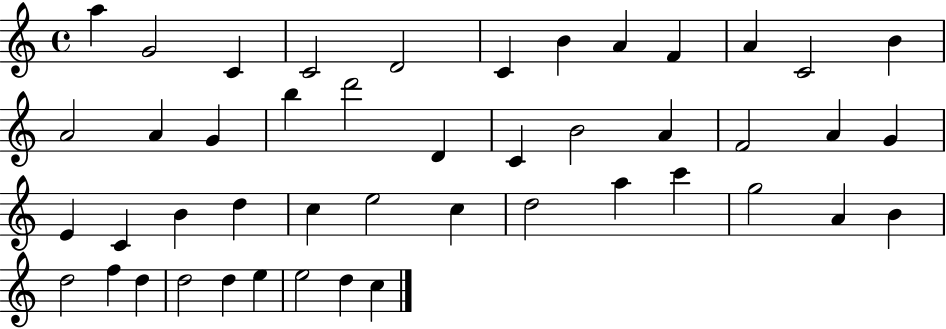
{
  \clef treble
  \time 4/4
  \defaultTimeSignature
  \key c \major
  a''4 g'2 c'4 | c'2 d'2 | c'4 b'4 a'4 f'4 | a'4 c'2 b'4 | \break a'2 a'4 g'4 | b''4 d'''2 d'4 | c'4 b'2 a'4 | f'2 a'4 g'4 | \break e'4 c'4 b'4 d''4 | c''4 e''2 c''4 | d''2 a''4 c'''4 | g''2 a'4 b'4 | \break d''2 f''4 d''4 | d''2 d''4 e''4 | e''2 d''4 c''4 | \bar "|."
}